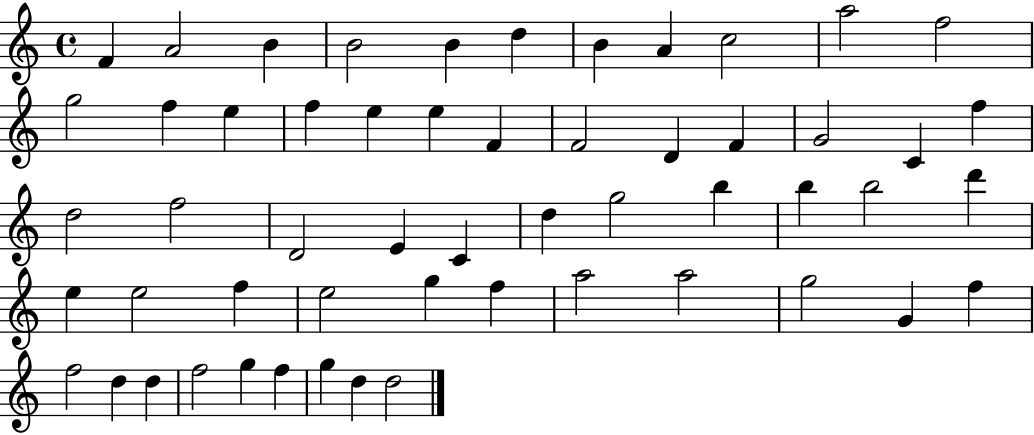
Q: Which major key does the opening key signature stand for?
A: C major